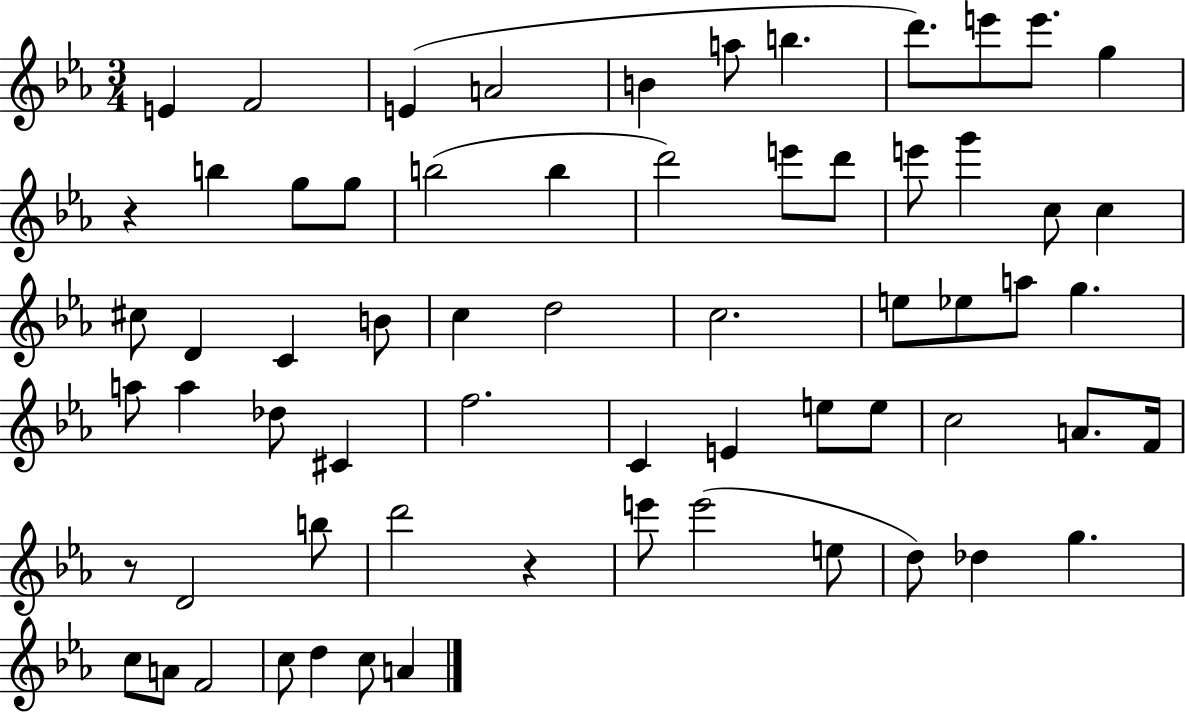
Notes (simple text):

E4/q F4/h E4/q A4/h B4/q A5/e B5/q. D6/e. E6/e E6/e. G5/q R/q B5/q G5/e G5/e B5/h B5/q D6/h E6/e D6/e E6/e G6/q C5/e C5/q C#5/e D4/q C4/q B4/e C5/q D5/h C5/h. E5/e Eb5/e A5/e G5/q. A5/e A5/q Db5/e C#4/q F5/h. C4/q E4/q E5/e E5/e C5/h A4/e. F4/s R/e D4/h B5/e D6/h R/q E6/e E6/h E5/e D5/e Db5/q G5/q. C5/e A4/e F4/h C5/e D5/q C5/e A4/q